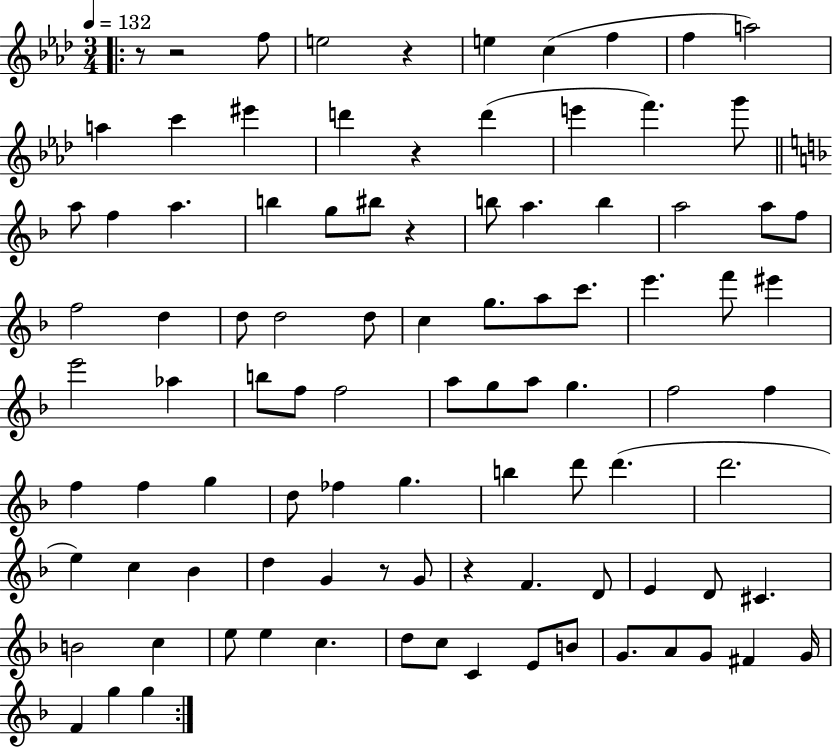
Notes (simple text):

R/e R/h F5/e E5/h R/q E5/q C5/q F5/q F5/q A5/h A5/q C6/q E#6/q D6/q R/q D6/q E6/q F6/q. G6/e A5/e F5/q A5/q. B5/q G5/e B#5/e R/q B5/e A5/q. B5/q A5/h A5/e F5/e F5/h D5/q D5/e D5/h D5/e C5/q G5/e. A5/e C6/e. E6/q. F6/e E#6/q E6/h Ab5/q B5/e F5/e F5/h A5/e G5/e A5/e G5/q. F5/h F5/q F5/q F5/q G5/q D5/e Fb5/q G5/q. B5/q D6/e D6/q. D6/h. E5/q C5/q Bb4/q D5/q G4/q R/e G4/e R/q F4/q. D4/e E4/q D4/e C#4/q. B4/h C5/q E5/e E5/q C5/q. D5/e C5/e C4/q E4/e B4/e G4/e. A4/e G4/e F#4/q G4/s F4/q G5/q G5/q